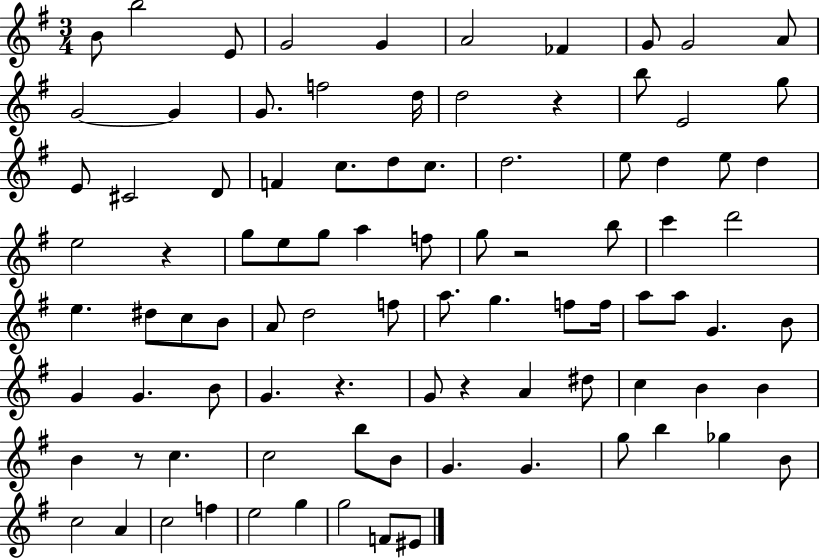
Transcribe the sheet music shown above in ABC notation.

X:1
T:
M:3/4
L:1/8
K:G
B b4 E | G4 G2 | A4 _F2 | G G4 A |
G4- G2 | G3/2 =f4 d/2 | d4 z2 | b E4 g |
E ^C4 D | =F2 c3/2 d c3/2 | d6 | e d2 e d2 |
e4 z2 | g e g a2 =f | g z4 b | c'2 d'4 |
e3 ^d c B | A d4 =f | a3/2 g3 =f =f/2 | a a G3 B |
G2 G3 B | G3 z3 | G z2 A2 ^d | c2 B2 B2 |
B2 z c3 | c4 b B | G3 G3 | g b2 _g2 B |
c4 A2 | c4 =f2 | e4 g2 | g4 =F ^E |]